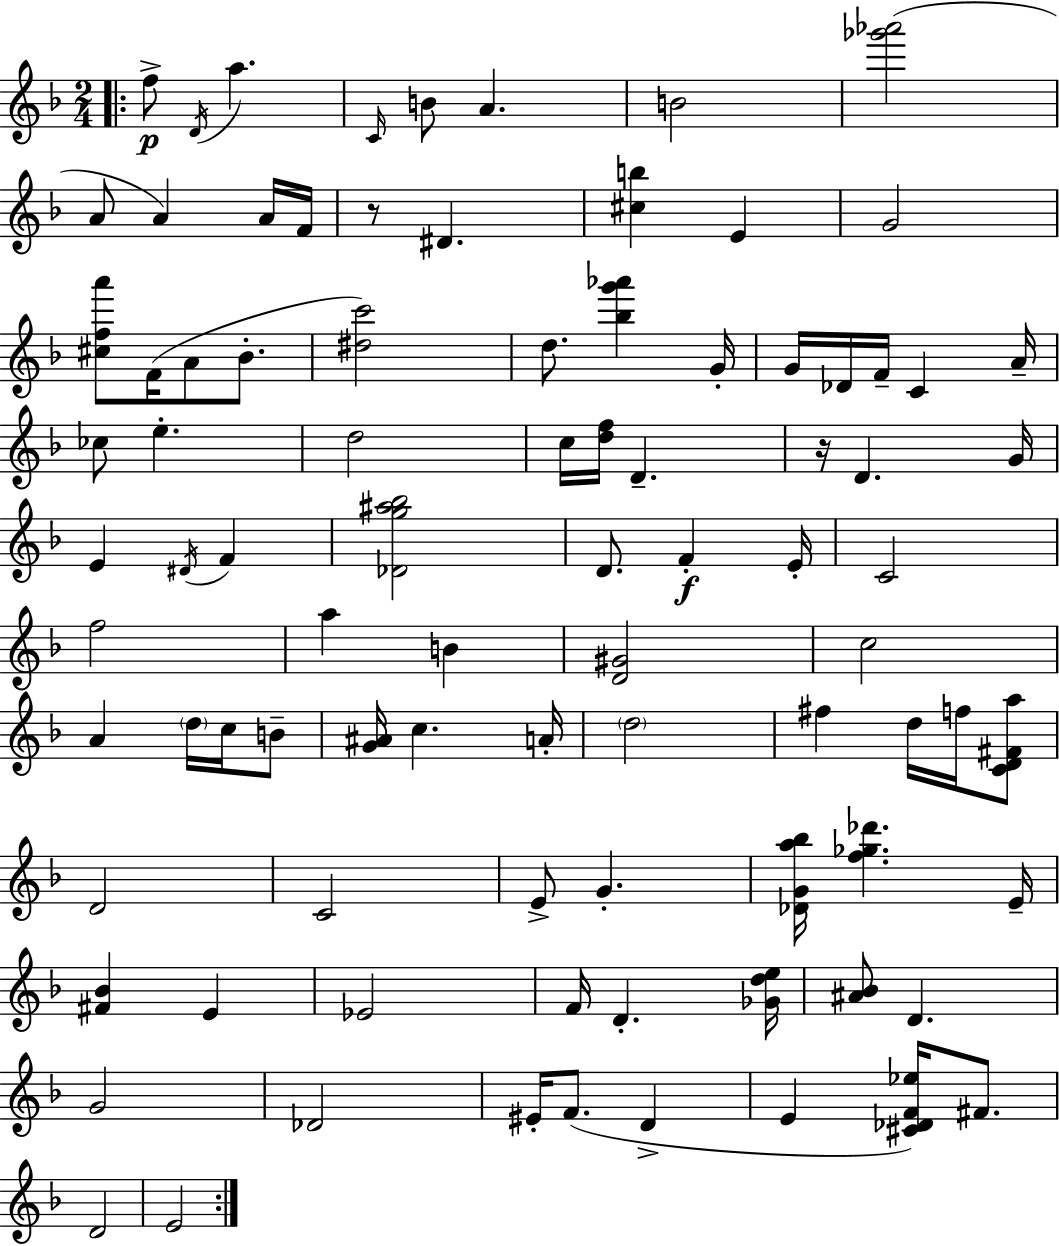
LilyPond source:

{
  \clef treble
  \numericTimeSignature
  \time 2/4
  \key f \major
  \repeat volta 2 { \bar ".|:" f''8->\p \acciaccatura { d'16 } a''4. | \grace { c'16 } b'8 a'4. | b'2 | <ges''' aes'''>2( | \break a'8 a'4) a'16 f'16 | r8 dis'4. | <cis'' b''>4 e'4 | g'2 | \break <cis'' f'' a'''>8 f'16( a'8 bes'8.-. | <dis'' c'''>2) | d''8. <bes'' g''' aes'''>4 g'16-. | g'16 des'16 f'16-- c'4 a'16-- | \break ces''8 e''4.-. | d''2 | c''16 <d'' f''>16 d'4.-- | r16 d'4. g'16 | \break e'4 \acciaccatura { dis'16 } f'4 | <des' g'' ais'' bes''>2 | d'8. f'4-.\f e'16-. | c'2 | \break f''2 | a''4 b'4 | <d' gis'>2 | c''2 | \break a'4 \parenthesize d''16 c''16 b'8-- | <g' ais'>16 c''4. a'16-. | \parenthesize d''2 | fis''4 d''16 f''16 <c' d' fis' a''>8 | \break d'2 | c'2 | e'8-> g'4.-. | <des' g' a'' bes''>16 <f'' ges'' des'''>4. e'16-- | \break <fis' bes'>4 e'4 | ees'2 | f'16 d'4.-. <ges' d'' e''>16 | <ais' bes'>8 d'4. | \break g'2 | des'2 | eis'16-. f'8.( d'4-> | e'4 <cis' des' f' ees''>16) fis'8. | \break d'2 | e'2 | }
}